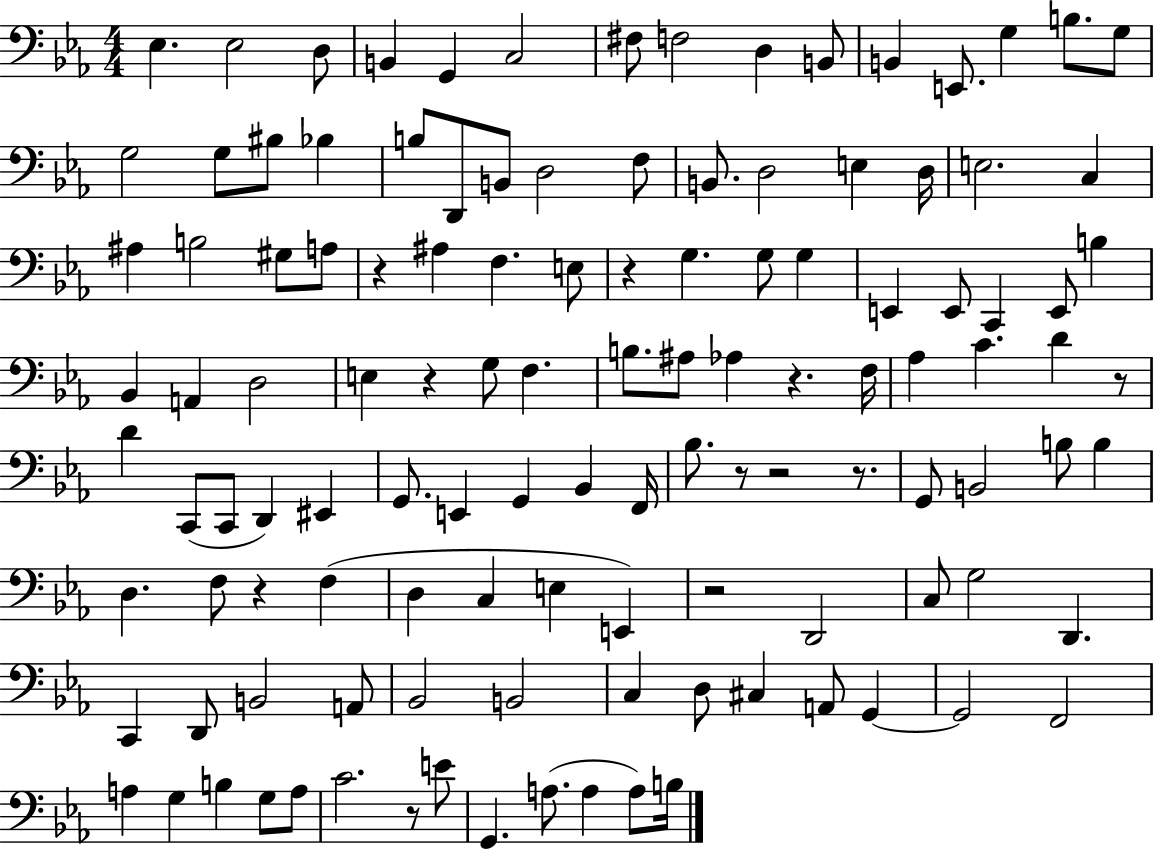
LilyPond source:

{
  \clef bass
  \numericTimeSignature
  \time 4/4
  \key ees \major
  ees4. ees2 d8 | b,4 g,4 c2 | fis8 f2 d4 b,8 | b,4 e,8. g4 b8. g8 | \break g2 g8 bis8 bes4 | b8 d,8 b,8 d2 f8 | b,8. d2 e4 d16 | e2. c4 | \break ais4 b2 gis8 a8 | r4 ais4 f4. e8 | r4 g4. g8 g4 | e,4 e,8 c,4 e,8 b4 | \break bes,4 a,4 d2 | e4 r4 g8 f4. | b8. ais8 aes4 r4. f16 | aes4 c'4. d'4 r8 | \break d'4 c,8( c,8 d,4) eis,4 | g,8. e,4 g,4 bes,4 f,16 | bes8. r8 r2 r8. | g,8 b,2 b8 b4 | \break d4. f8 r4 f4( | d4 c4 e4 e,4) | r2 d,2 | c8 g2 d,4. | \break c,4 d,8 b,2 a,8 | bes,2 b,2 | c4 d8 cis4 a,8 g,4~ | g,2 f,2 | \break a4 g4 b4 g8 a8 | c'2. r8 e'8 | g,4. a8.( a4 a8) b16 | \bar "|."
}